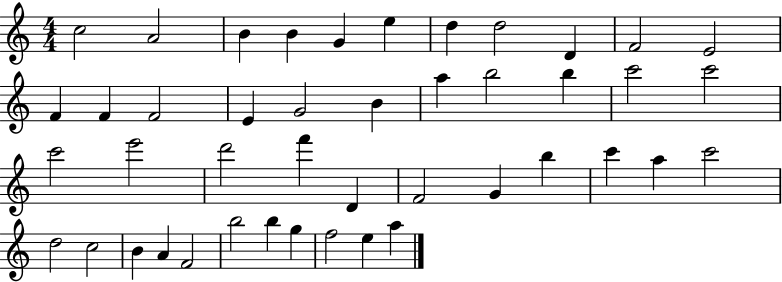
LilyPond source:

{
  \clef treble
  \numericTimeSignature
  \time 4/4
  \key c \major
  c''2 a'2 | b'4 b'4 g'4 e''4 | d''4 d''2 d'4 | f'2 e'2 | \break f'4 f'4 f'2 | e'4 g'2 b'4 | a''4 b''2 b''4 | c'''2 c'''2 | \break c'''2 e'''2 | d'''2 f'''4 d'4 | f'2 g'4 b''4 | c'''4 a''4 c'''2 | \break d''2 c''2 | b'4 a'4 f'2 | b''2 b''4 g''4 | f''2 e''4 a''4 | \break \bar "|."
}